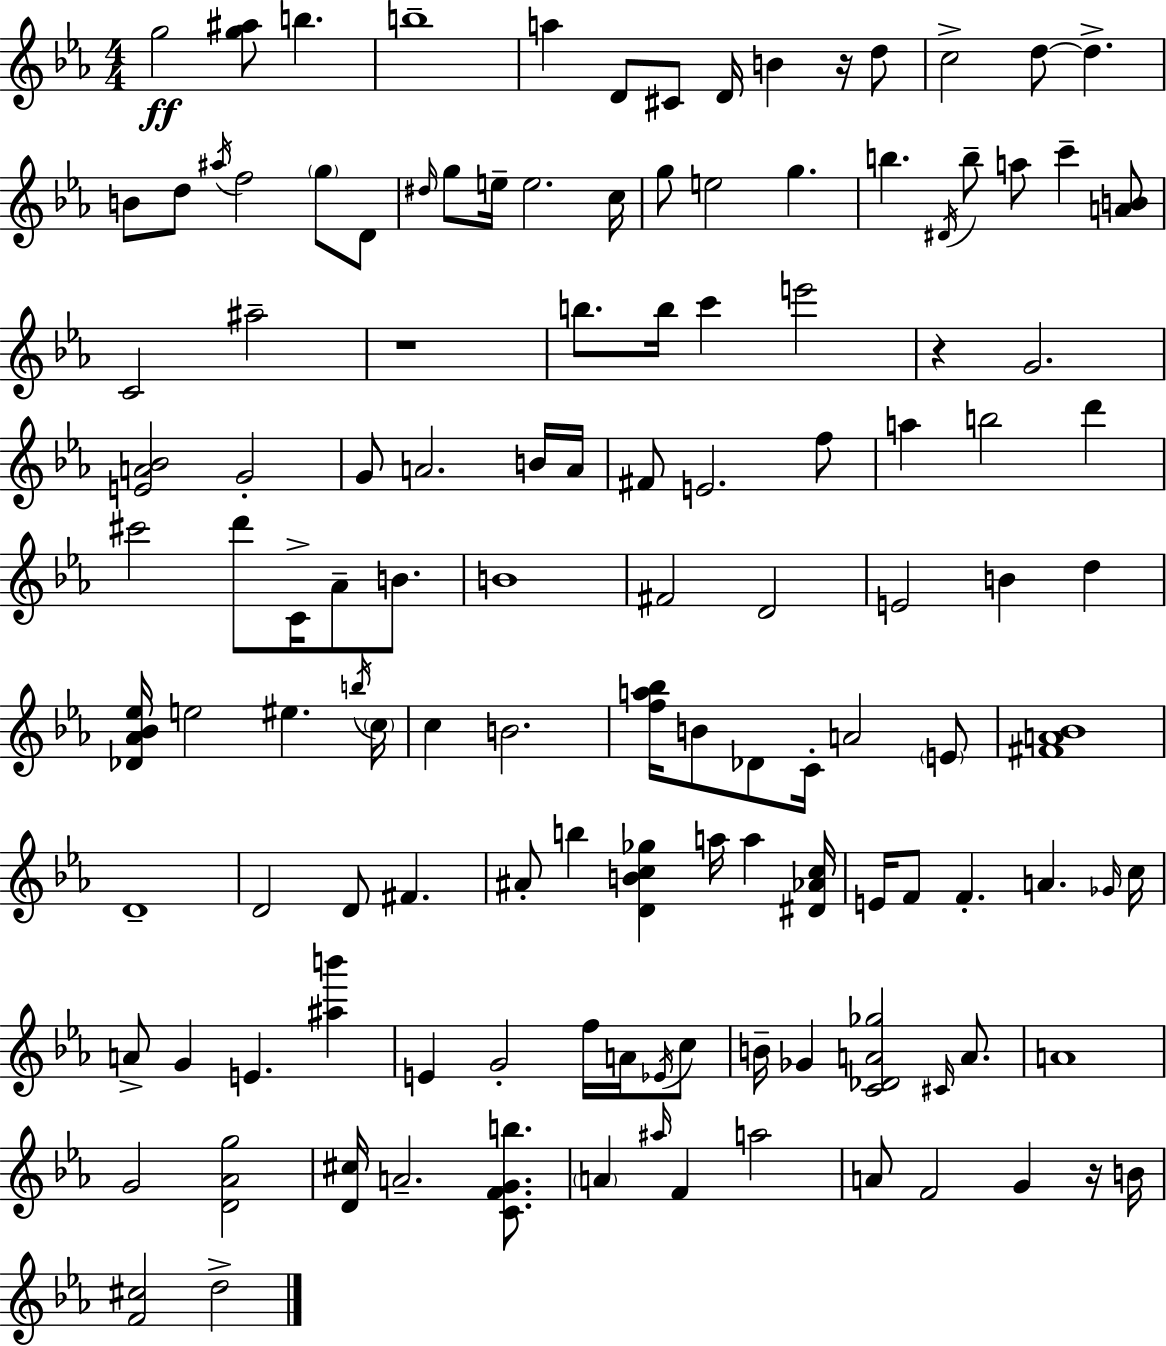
{
  \clef treble
  \numericTimeSignature
  \time 4/4
  \key ees \major
  g''2\ff <g'' ais''>8 b''4. | b''1-- | a''4 d'8 cis'8 d'16 b'4 r16 d''8 | c''2-> d''8~ d''4.-> | \break b'8 d''8 \acciaccatura { ais''16 } f''2 \parenthesize g''8 d'8 | \grace { dis''16 } g''8 e''16-- e''2. c''16 | g''8 e''2 g''4. | b''4. \acciaccatura { dis'16 } b''8-- a''8 c'''4-- <a' b'>8 | \break c'2 ais''2-- | r1 | b''8. b''16 c'''4 e'''2 | r4 g'2. | \break <e' a' bes'>2 g'2-. | g'8 a'2. b'16 a'16 | fis'8 e'2. f''8 | a''4 b''2 d'''4 | \break cis'''2 d'''8 c'16-> aes'8-- b'8. | b'1 | fis'2 d'2 | e'2 b'4 d''4 | \break <des' aes' bes' ees''>16 e''2 eis''4. \acciaccatura { b''16 } \parenthesize c''16 | c''4 b'2. | <f'' a'' bes''>16 b'8 des'8 c'16-. a'2 \parenthesize e'8 | <fis' a' bes'>1 | \break d'1-- | d'2 d'8 fis'4. | ais'8-. b''4 <d' b' c'' ges''>4 a''16 a''4 <dis' aes' c''>16 | e'16 f'8 f'4.-. a'4. \grace { ges'16 } c''16 | \break a'8-> g'4 e'4. <ais'' b'''>4 | e'4 g'2-. f''16 a'16 \acciaccatura { ees'16 } c''8 | b'16-- ges'4 <c' des' a' ges''>2 \grace { cis'16 } a'8. | a'1 | \break g'2 <d' aes' g''>2 | <d' cis''>16 a'2.-- <c' f' g' b''>8. | \parenthesize a'4 \grace { ais''16 } f'4 a''2 | a'8 f'2 g'4 r16 b'16 | \break <f' cis''>2 d''2-> | \bar "|."
}